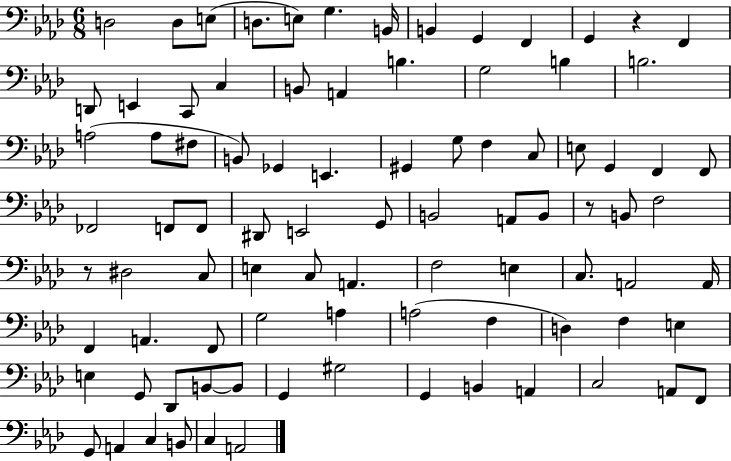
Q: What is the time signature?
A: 6/8